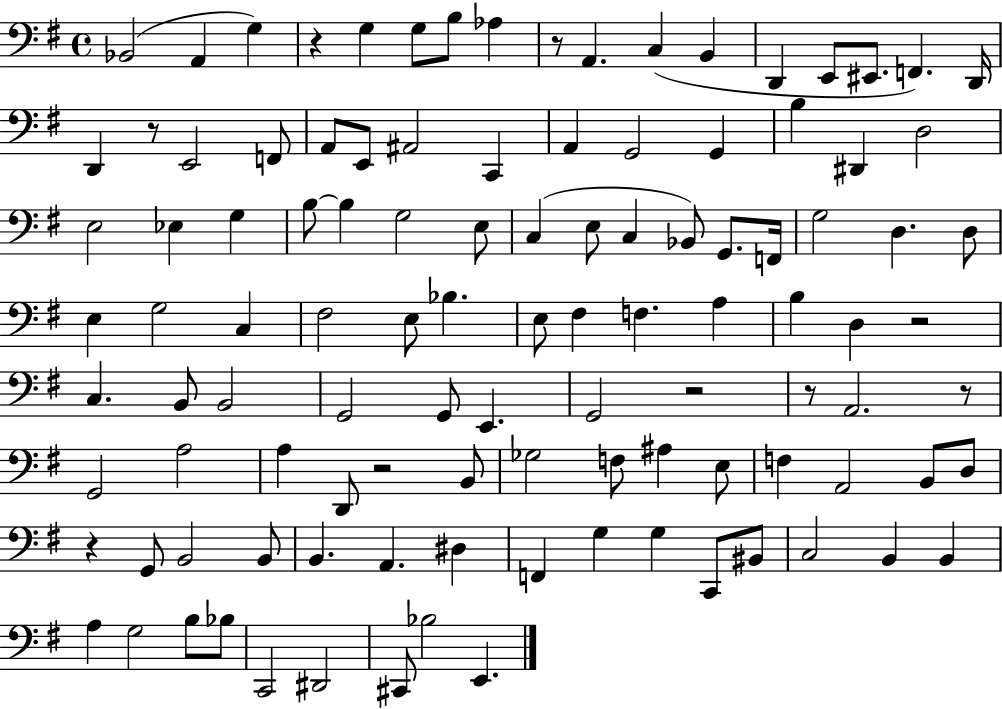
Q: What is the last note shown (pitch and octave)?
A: E2